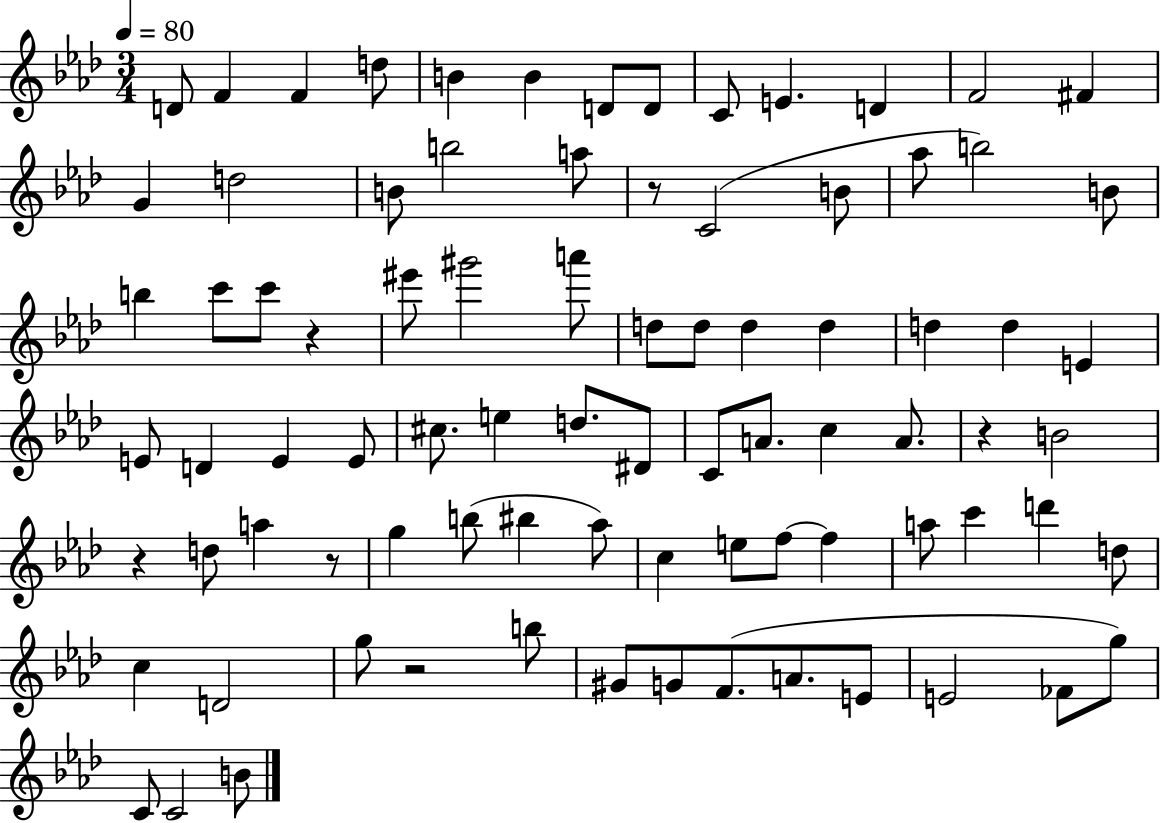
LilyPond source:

{
  \clef treble
  \numericTimeSignature
  \time 3/4
  \key aes \major
  \tempo 4 = 80
  d'8 f'4 f'4 d''8 | b'4 b'4 d'8 d'8 | c'8 e'4. d'4 | f'2 fis'4 | \break g'4 d''2 | b'8 b''2 a''8 | r8 c'2( b'8 | aes''8 b''2) b'8 | \break b''4 c'''8 c'''8 r4 | eis'''8 gis'''2 a'''8 | d''8 d''8 d''4 d''4 | d''4 d''4 e'4 | \break e'8 d'4 e'4 e'8 | cis''8. e''4 d''8. dis'8 | c'8 a'8. c''4 a'8. | r4 b'2 | \break r4 d''8 a''4 r8 | g''4 b''8( bis''4 aes''8) | c''4 e''8 f''8~ f''4 | a''8 c'''4 d'''4 d''8 | \break c''4 d'2 | g''8 r2 b''8 | gis'8 g'8 f'8.( a'8. e'8 | e'2 fes'8 g''8) | \break c'8 c'2 b'8 | \bar "|."
}